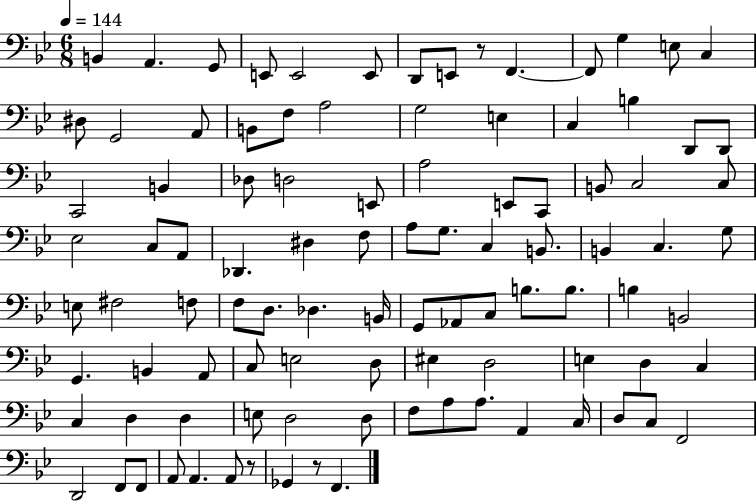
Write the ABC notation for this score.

X:1
T:
M:6/8
L:1/8
Q:1/4=144
K:Bb clef=bass
=B,,2 A,,3 G,, | =E,, =E,,4 =E,, | D,, =E,, z F,,3- | F,, G,2 =E, C,2 |
^D, G,,4 A,, | =B,, F, A,4 | G,4 =E,2 | C,2 =B,2 D,, D,, |
C,,4 =B,,2 | _D, =D,4 =E,, | A,4 =E,, C,, | =B,, C,4 C, |
E,4 C, A,, | _D,,3 ^D,2 F, | A, G,3/2 C,2 =B,,3/2 | =B,,2 C,3 G, |
=E, ^F,4 =F, | F, D,3/2 _D,3 =B,,/2 | G,, _A,, C, =B,3/2 =B,3/2 | =B,2 =B,,4 |
G,,3 =B,,2 A,, | C, =E,4 D, | ^E,2 D,4 | =E,2 D,2 C,2 |
C,2 D,2 D,2 | =E, D,4 D, | F, A, A,3/2 A,,2 C,/2 | D, C, F,,4 |
D,,4 F,, F,, | A,, A,,3 A,, z | _G,,2 z F,,3 |]